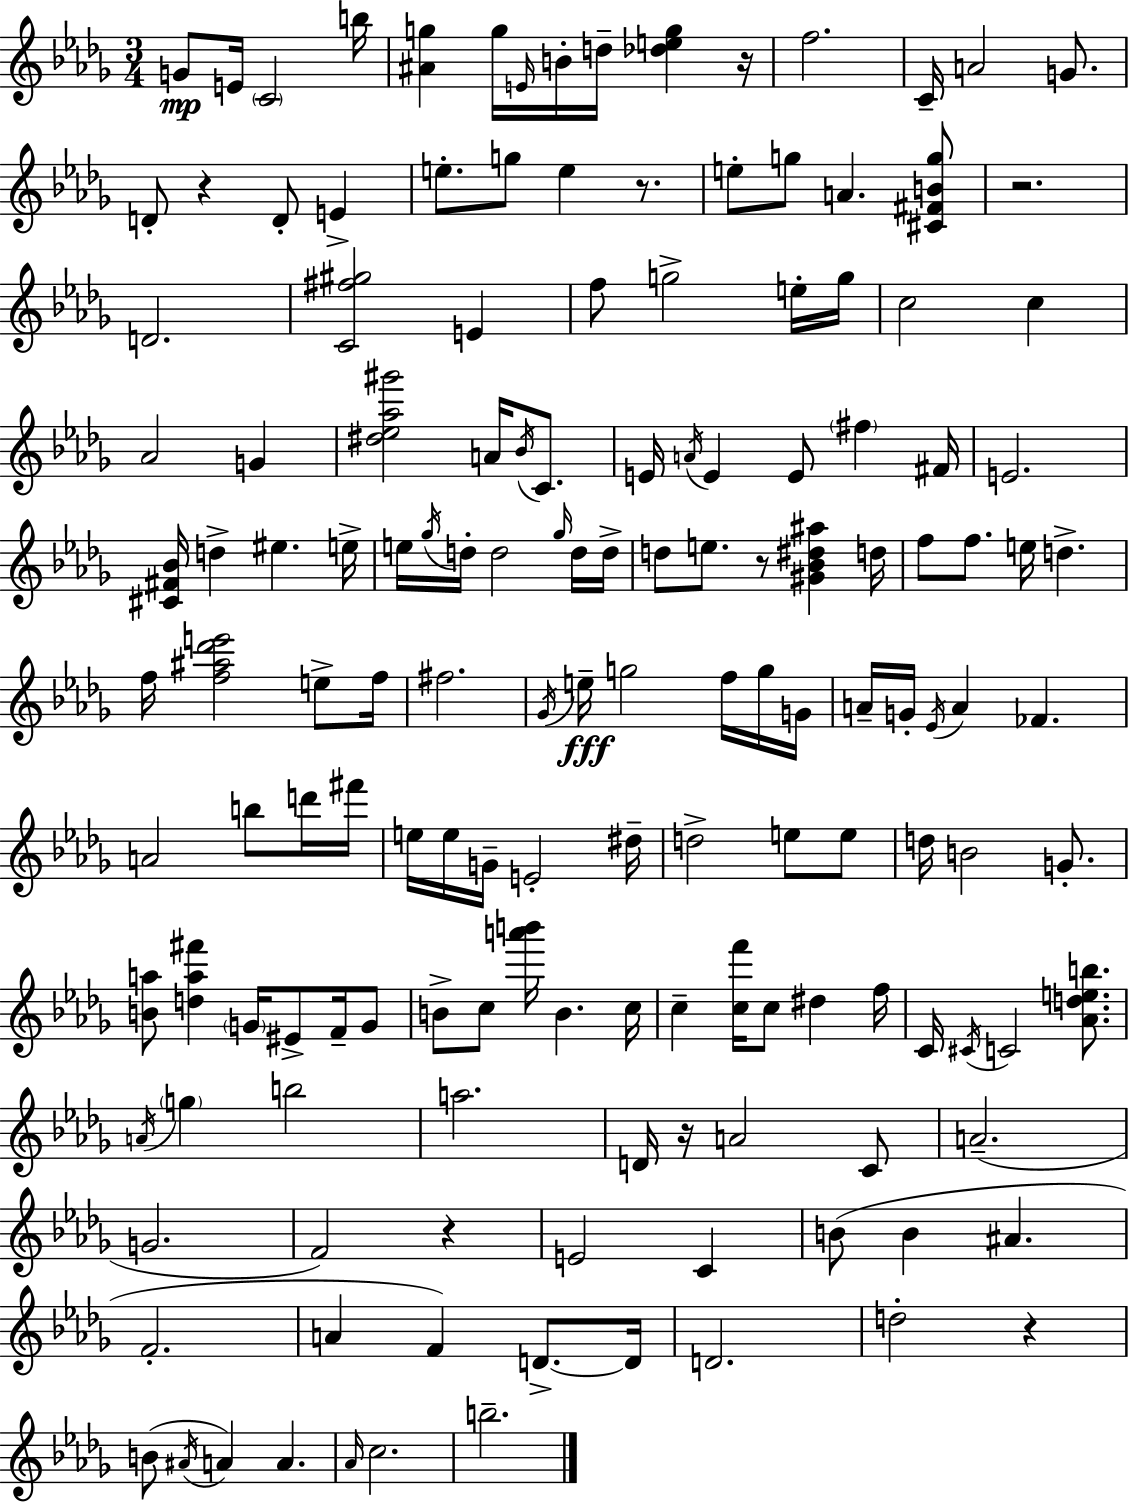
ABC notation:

X:1
T:
M:3/4
L:1/8
K:Bbm
!mp!=G =E/2 C4 =b/2 | [^A=g]2 =g/2 {=E/2} .=B/2 !tenuto!=d/2 [_d=e=g]2 z/2 | f6 | !tenuto!C/2 =A4 =G3/2 |
.=D z2 .=D !accent!=E2 | .=e3/2 =g =e2 z3/2 | .=e =g =A3 [^C^F=B=g] | z6 |
=D6 | [C^f^g]4 =E2 | f !accent!=g4 .=e/2 =g/2 | c4 c2 |
A4 =G2 | [^dea^g']4 =A/2 {/B/2} C3/2 | =E/2 {/=A/2} =E2 =E ^f2 ^F/2 | =E6 |
[^C^FB]/2 !accent!=d2 ^e3 !accent!=e/2 | =e/2 {/g/2} .=d/2 =d4 {g/2} =d/2 !accent!=d/2 | =d =e3/2 z [^GB^d^a]2 =d/2 | f f3/2 =e/2 !accent!=d3 |
f/2 [f^ad'=e']4 !accent!=e f/2 | ^f6 | {/G/2} !fff!!tenuto!=e/2 =g4 f/2 =g/2 =G/2 | !tenuto!=A/2 .=G/2 {/E/2} =A2 _F3 |
=A4 =b =d'/2 ^f'/2 | =e/2 =e/2 !tenuto!=G/2 .=E4 !tenuto!^d/2 | !accent!=d4 =e =e | =d/2 =B4 .=G3/2 |
[=B=a] [=d=a^f']2 =G/2 !accent!^E !tenuto!=F/2 =G | !accent!=B c [=a'=b']/2 =B3 c/2 | !tenuto!c2 [cf']/2 c ^d2 f/2 | C/2 {/^C/2} =C4 [A=d=e=b]3/2 |
{/=A/2} =g2 =b4 | =a6 | =D/2 z/2 =A4 C | (!tenuto!=A6 |
=G6 | F4) z2 | =E4 C2 | (=B =B2 ^A3 |
.F6 | =A2 F2) !accent!=D3/2- =D/2 | =D6 | .=d4 z2 |
(=B {/^A/2} =A2) =A3 | {A/2} c6 | !tenuto!=b6 |]